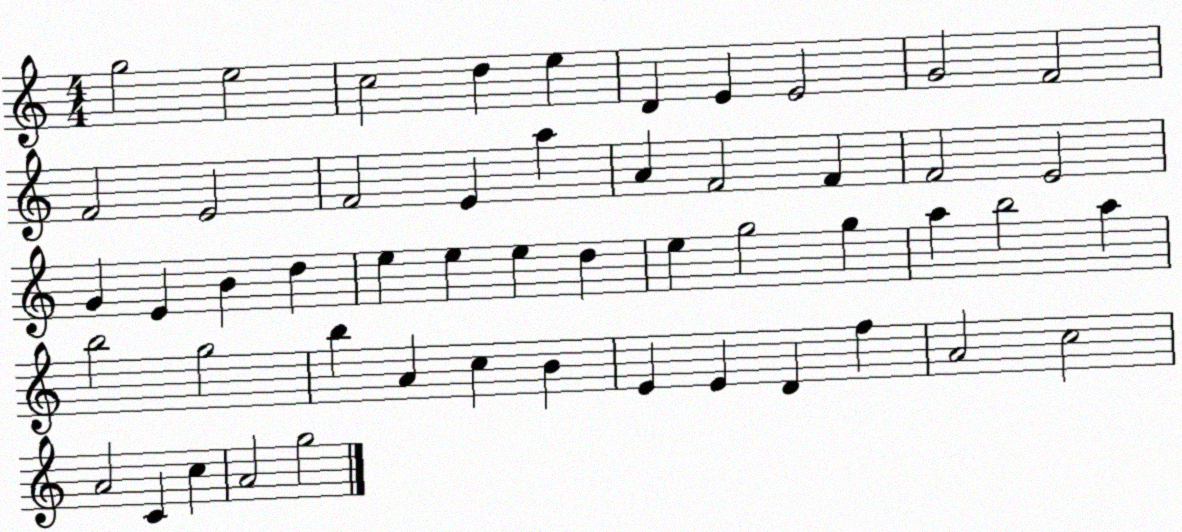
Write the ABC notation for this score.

X:1
T:
M:4/4
L:1/8
K:C
g4 e4 | c4 d2 e2 | D2 E2 E4 | G4 F4 |
F4 E4 | F4 E2 a2 | A2 F4 F2 | F4 E4 |
G2 E2 B2 d2 | e2 e2 e2 d2 | e2 g4 g2 | a2 b4 a2 |
b4 g4 | b2 A2 c2 B2 | E2 E2 D2 f2 | A4 c4 |
A4 C2 c2 | A4 g4 |]